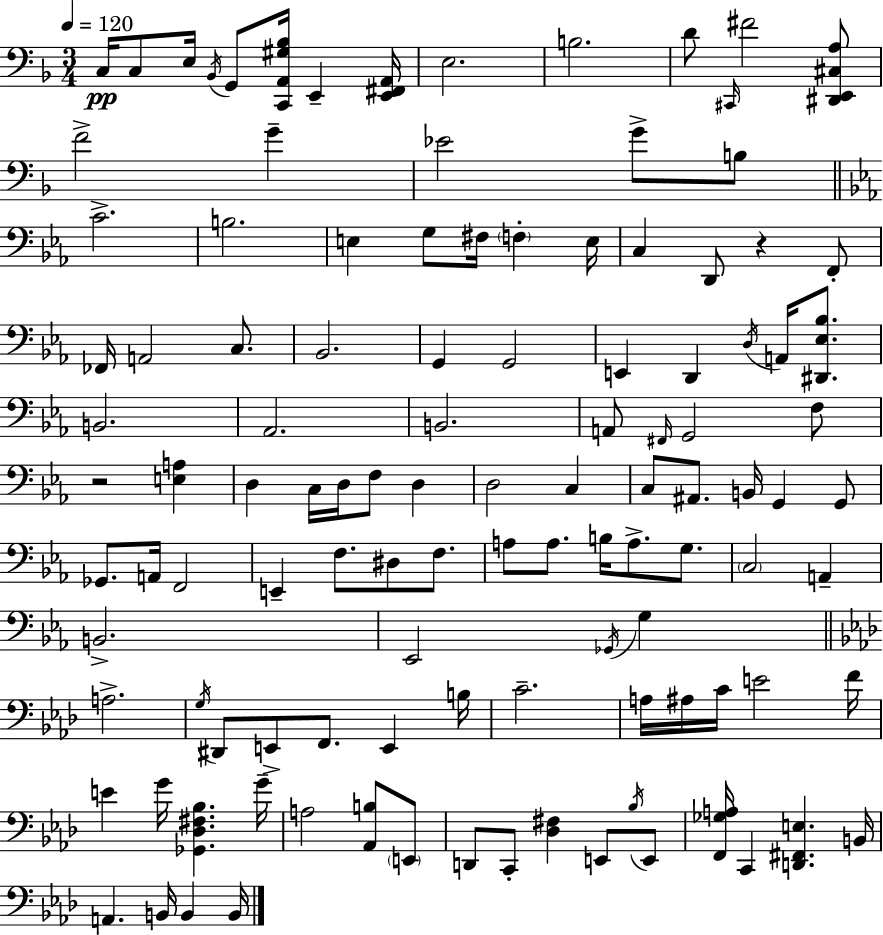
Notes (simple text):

C3/s C3/e E3/s {Bb2/s} G2/e [C2,A2,G#3,Bb3]/s E2/q [E2,F#2,A2]/s E3/h. B3/h. D4/e {C#2/s} F#4/h [D#2,E2,C#3,A3]/e F4/h G4/q Eb4/h G4/e B3/e C4/h. B3/h. E3/q G3/e F#3/s F3/q E3/s C3/q D2/e R/q F2/e Fb2/s A2/h C3/e. Bb2/h. G2/q G2/h E2/q D2/q {D3/s} A2/s [D#2,Eb3,Bb3]/e. B2/h. Ab2/h. B2/h. A2/e {F#2/s} G2/h F3/e R/h [E3,A3]/q D3/q C3/s D3/s F3/e D3/q D3/h C3/q C3/e A#2/e. B2/s G2/q G2/e Gb2/e. A2/s F2/h E2/q F3/e. D#3/e F3/e. A3/e A3/e. B3/s A3/e. G3/e. C3/h A2/q B2/h. Eb2/h {Gb2/s} G3/q A3/h. {G3/s} D#2/e E2/e F2/e. E2/q B3/s C4/h. A3/s A#3/s C4/s E4/h F4/s E4/q G4/s [Gb2,Db3,F#3,Bb3]/q. G4/s A3/h [Ab2,B3]/e E2/e D2/e C2/e [Db3,F#3]/q E2/e {Bb3/s} E2/e [F2,Gb3,A3]/s C2/q [D2,F#2,E3]/q. B2/s A2/q. B2/s B2/q B2/s